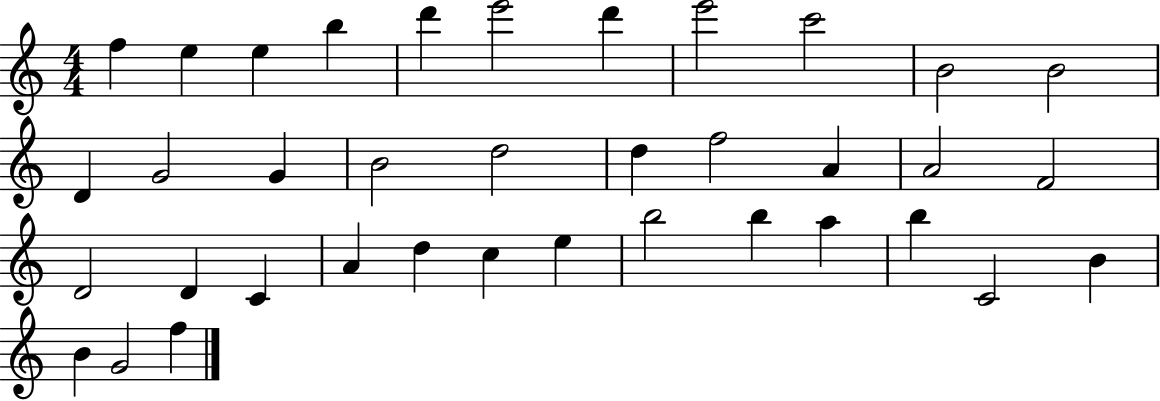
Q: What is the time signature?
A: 4/4